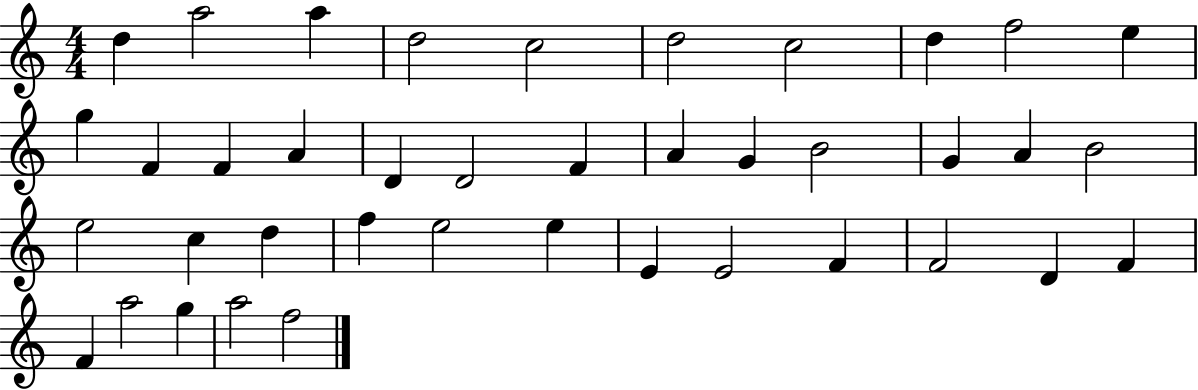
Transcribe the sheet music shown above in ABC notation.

X:1
T:
M:4/4
L:1/8
K:C
d2 a4 a2 | d4 c4 | d4 c4 | d2 f4 e2 |
g2 F2 F2 A2 | D2 D4 F2 | A2 G2 B4 | G2 A2 B4 |
e4 c2 d2 | f2 e4 e2 | E2 E4 F2 | F4 D2 F2 |
F2 a4 g2 | a4 f4 |]